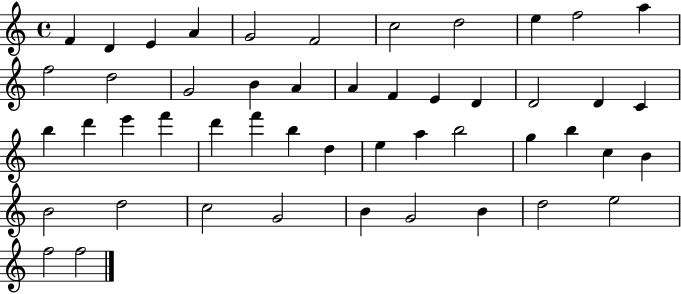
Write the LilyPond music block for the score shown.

{
  \clef treble
  \time 4/4
  \defaultTimeSignature
  \key c \major
  f'4 d'4 e'4 a'4 | g'2 f'2 | c''2 d''2 | e''4 f''2 a''4 | \break f''2 d''2 | g'2 b'4 a'4 | a'4 f'4 e'4 d'4 | d'2 d'4 c'4 | \break b''4 d'''4 e'''4 f'''4 | d'''4 f'''4 b''4 d''4 | e''4 a''4 b''2 | g''4 b''4 c''4 b'4 | \break b'2 d''2 | c''2 g'2 | b'4 g'2 b'4 | d''2 e''2 | \break f''2 f''2 | \bar "|."
}